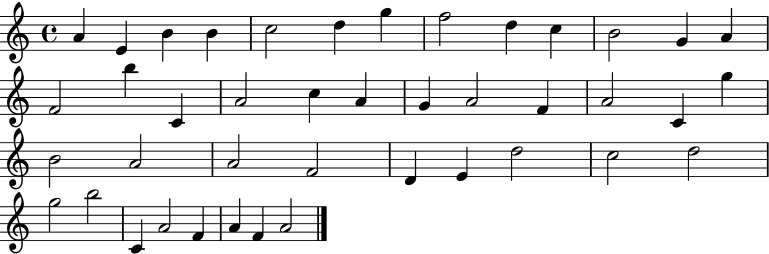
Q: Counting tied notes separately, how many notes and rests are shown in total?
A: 42